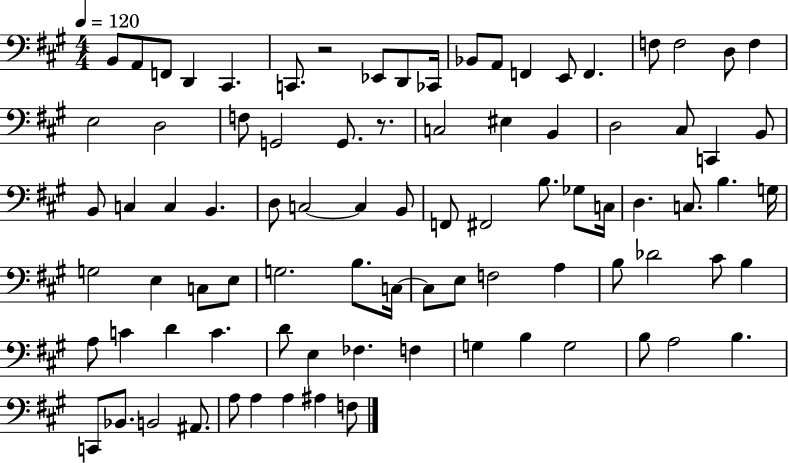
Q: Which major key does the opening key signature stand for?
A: A major